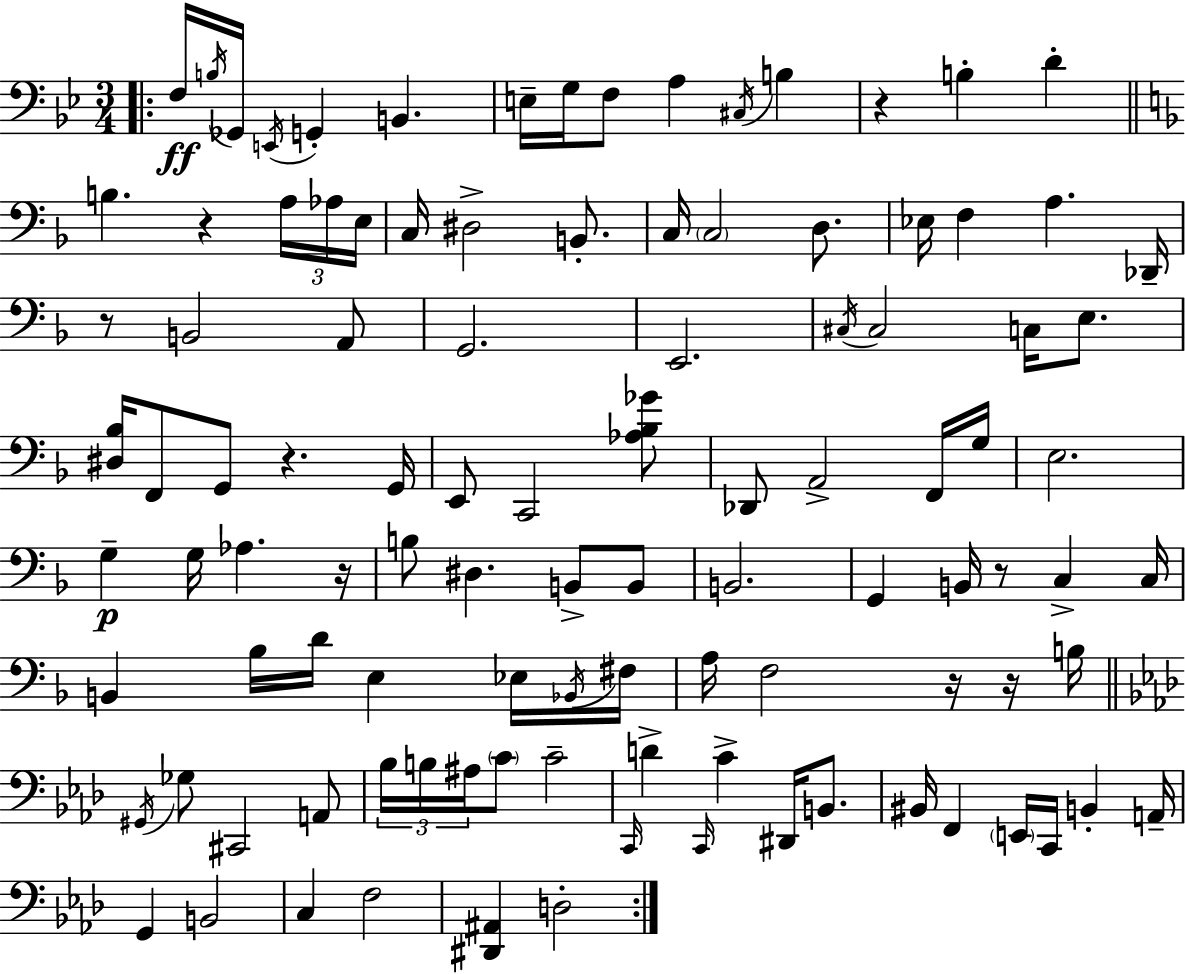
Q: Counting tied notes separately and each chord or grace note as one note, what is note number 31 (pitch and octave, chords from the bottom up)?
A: G2